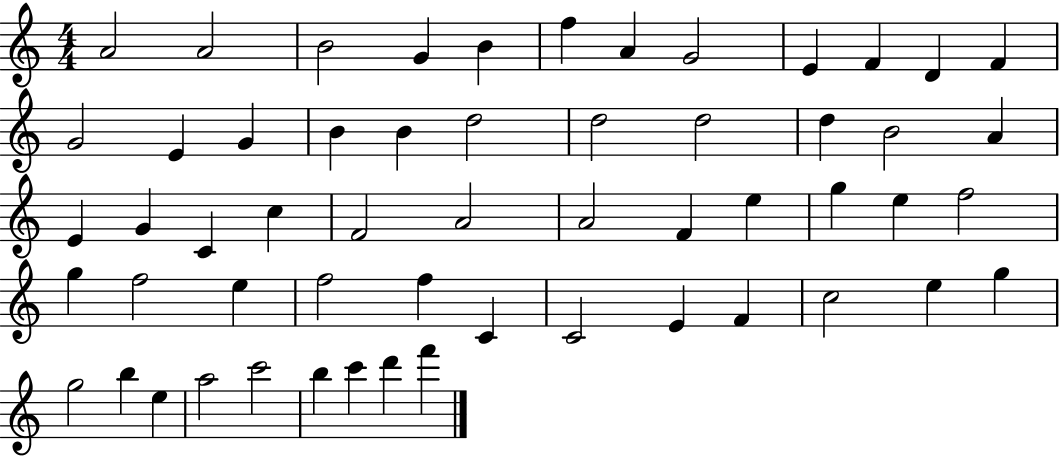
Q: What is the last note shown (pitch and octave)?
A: F6